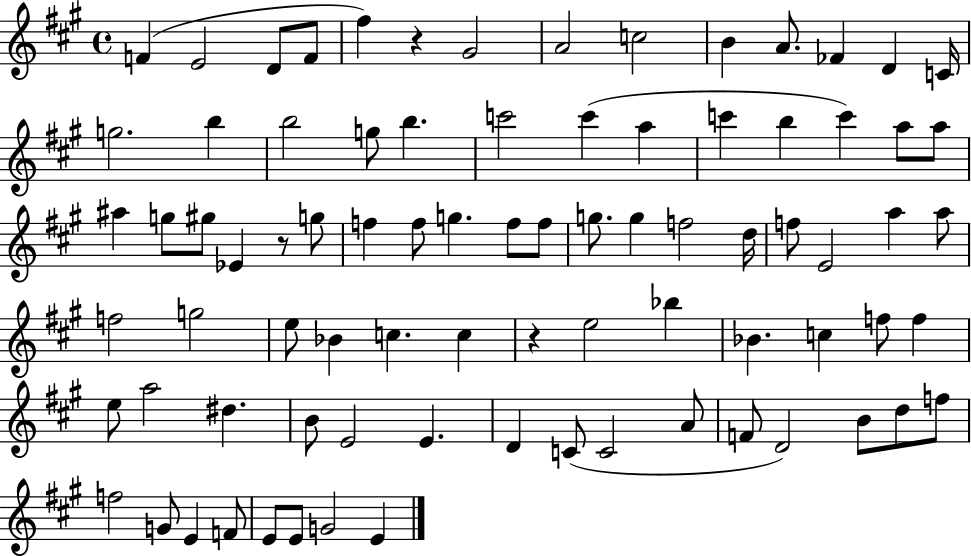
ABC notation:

X:1
T:
M:C
L:1/8
K:A
(=F2 E4 D =F | f2) z2 G4 | A4 =c4 | B2 A3/2 _F2 D2 =C/2 |
=g6 b2 | b4 =g b3 | =c'4 (=c'2 a2 | =c'2 b2 =c'2) a a |
^a2 =g ^g _E2 z =g | =f2 =f =g3 =f =f | =g3/2 =g2 =f4 d/2 | =f E4 a2 a |
=f4 =g4 | e _B2 =c3 =c2 | z2 e4 _b2 | _B3 =c2 =f =f2 |
e a4 ^d3 | B E4 E3 | D2 (=C =C4 A | =F D4) B d =f |
=f4 =G E2 =F | E E =G4 E2 |]